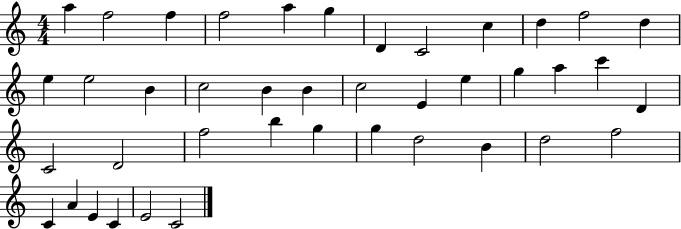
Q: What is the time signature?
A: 4/4